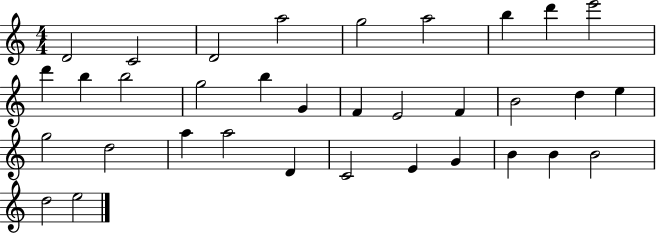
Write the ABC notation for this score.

X:1
T:
M:4/4
L:1/8
K:C
D4 C4 | D4 a4 | g4 a4 | b2 d'2 e'4 |
d'2 b2 b4 | g4 b2 G2 | F2 E4 F2 | B4 d2 e2 |
g4 d4 | a2 a4 D2 | C4 E2 G2 | B2 B2 B4 |
d4 e4 |]